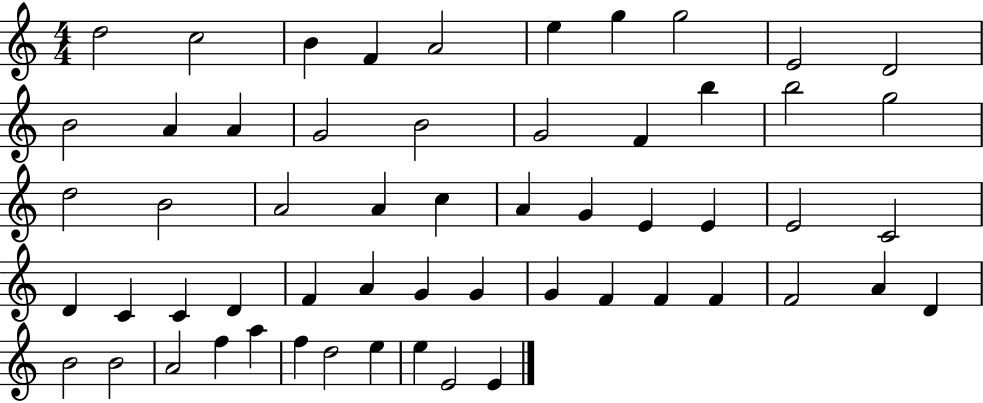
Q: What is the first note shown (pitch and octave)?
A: D5